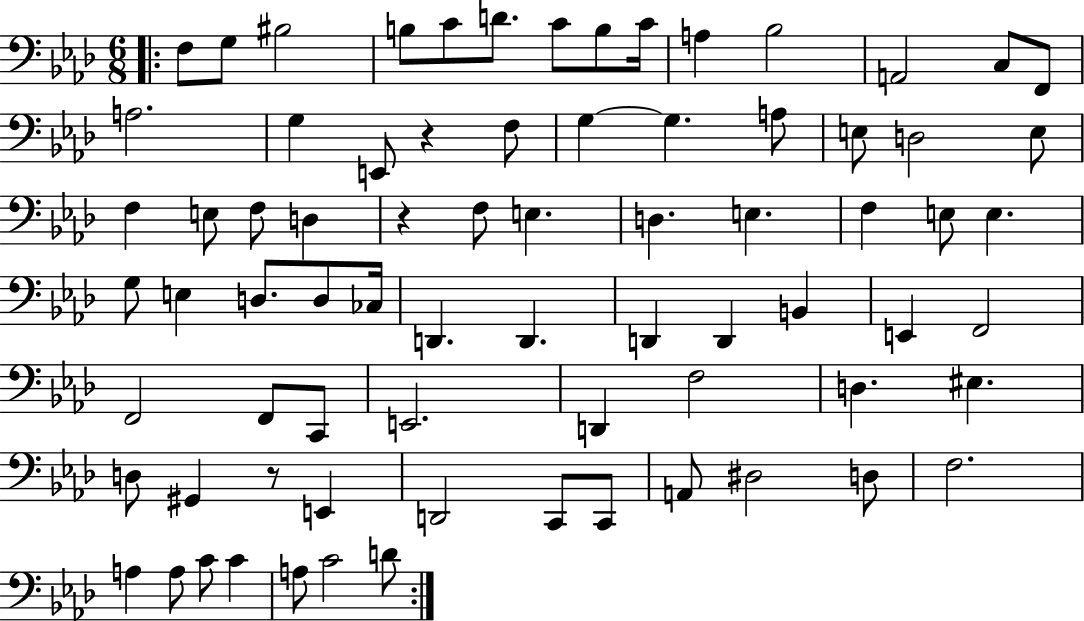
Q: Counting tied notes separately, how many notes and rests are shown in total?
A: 75